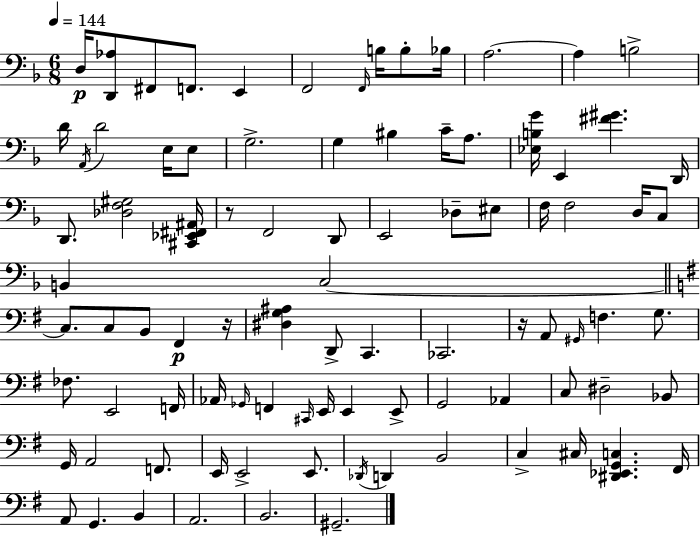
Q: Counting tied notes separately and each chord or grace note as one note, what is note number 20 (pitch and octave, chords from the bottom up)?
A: G3